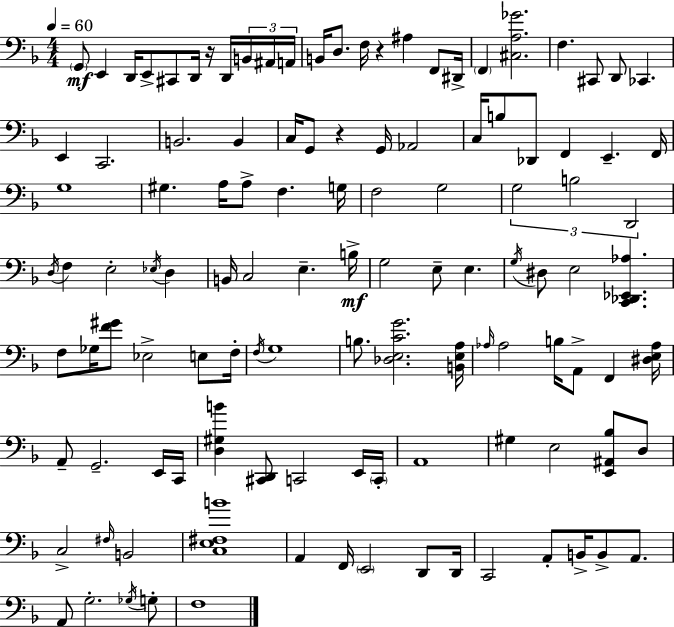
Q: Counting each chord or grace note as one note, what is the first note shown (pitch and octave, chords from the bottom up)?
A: G2